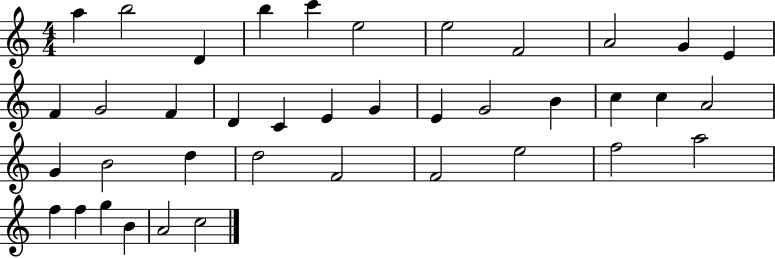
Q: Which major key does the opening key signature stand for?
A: C major